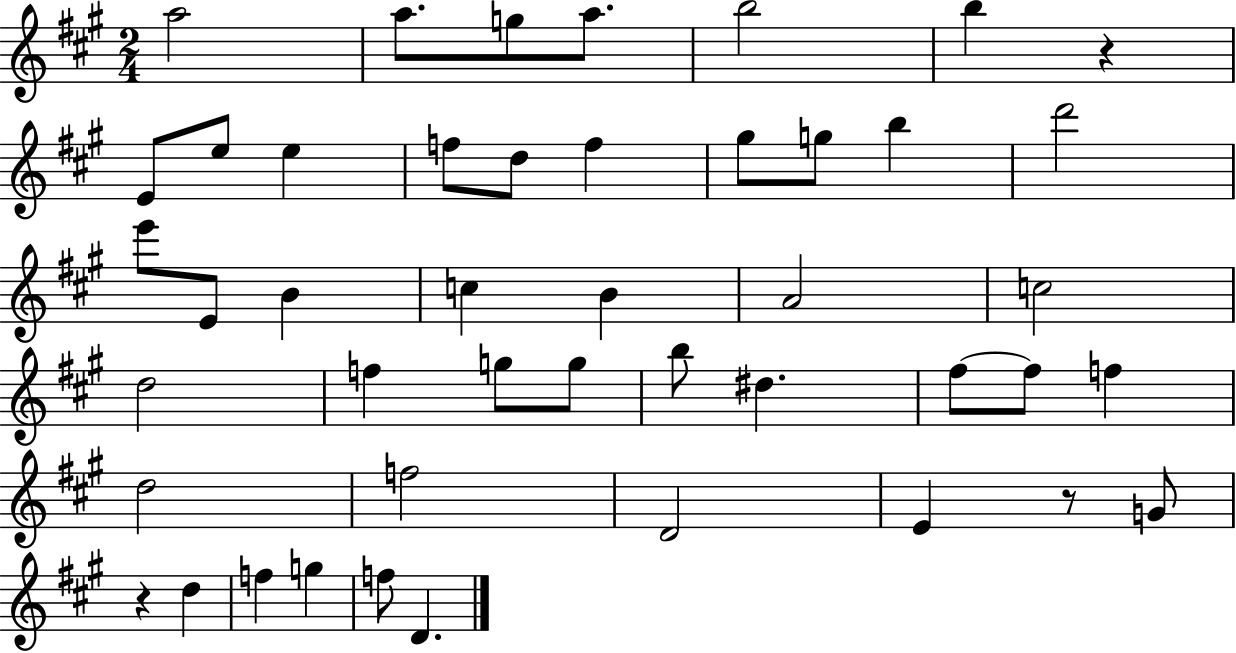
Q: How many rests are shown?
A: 3